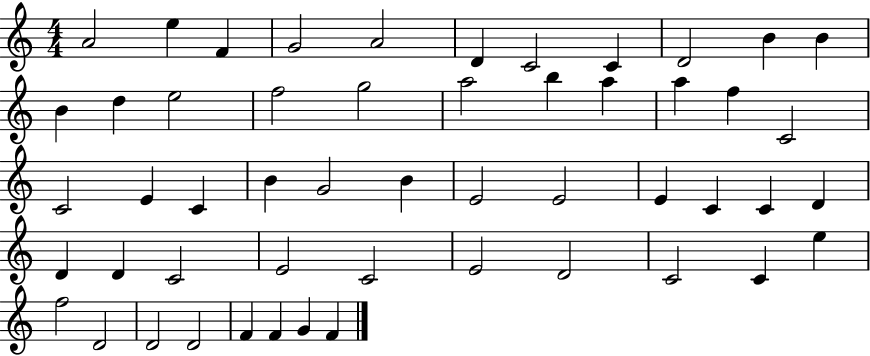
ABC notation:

X:1
T:
M:4/4
L:1/8
K:C
A4 e2 F2 | G4 A4 | D2 C4 C2 | D4 B2 B2 |
B2 d2 e4 | f4 g4 | a4 b2 a2 | a2 f2 C4 |
C4 E2 C2 | B2 G4 B2 | E4 E4 | E2 C2 C2 D2 |
D2 D2 C4 | E4 C4 | E4 D4 | C4 C2 e2 |
f4 D4 | D4 D4 | F2 F2 G2 F2 |]